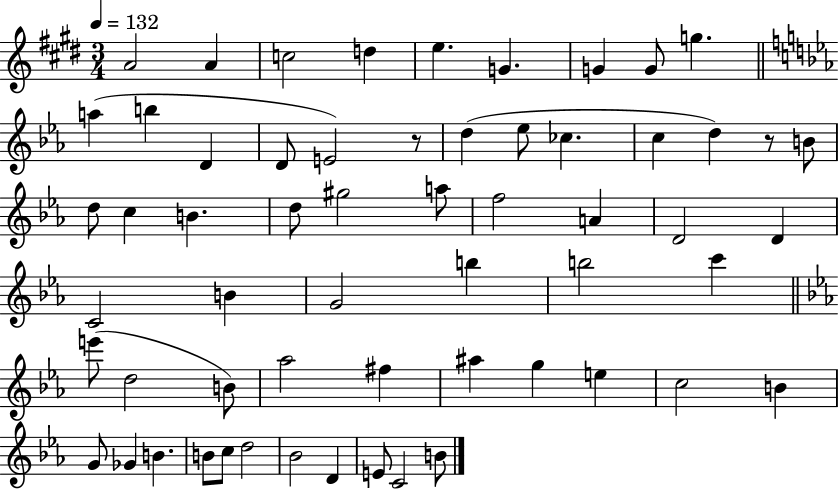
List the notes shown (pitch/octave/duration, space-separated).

A4/h A4/q C5/h D5/q E5/q. G4/q. G4/q G4/e G5/q. A5/q B5/q D4/q D4/e E4/h R/e D5/q Eb5/e Cb5/q. C5/q D5/q R/e B4/e D5/e C5/q B4/q. D5/e G#5/h A5/e F5/h A4/q D4/h D4/q C4/h B4/q G4/h B5/q B5/h C6/q E6/e D5/h B4/e Ab5/h F#5/q A#5/q G5/q E5/q C5/h B4/q G4/e Gb4/q B4/q. B4/e C5/e D5/h Bb4/h D4/q E4/e C4/h B4/e